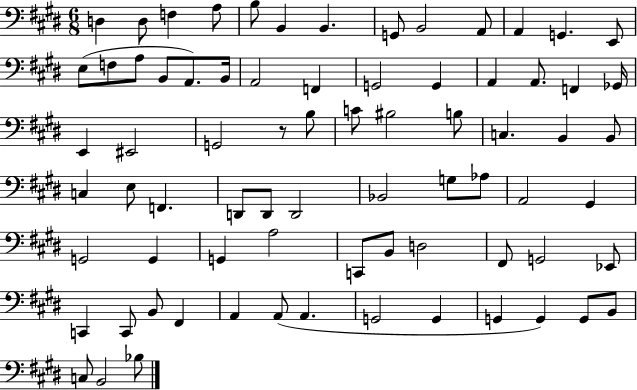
X:1
T:
M:6/8
L:1/8
K:E clef=bass
=D,2 =D, =F,2 A, | B, B,,2 B,,3 | =G,, B,,4 A,, | A,,2 =G,,3 E,, |
(E, =F, A, B,, A,,3/2) B,,/2 | A,,4 =F,,2 | =G,,4 =G,,2 | A,,2 A,,3/2 =F,,2 _G,,/2 |
E,,2 ^E,,4 | =G,,4 z B, | =C ^B,4 =B, | =C,3 B,,2 B,, |
=C,2 E, =F,,3 | =D,, =D,, =D,,4 | _B,,4 =G, _A, | A,,4 G,,2 |
=G,,4 =G,,2 | =G,,2 A,4 | =C,, B,, =D,4 | F,, =G,,4 _E,, |
=C,,2 =C,, B,, F,,2 | A,,2 (A,, A,,3 | =G,,4 =G,,2 | =G,,2 =G,,2) =G,, B,, |
=C, B,,4 _B, |]